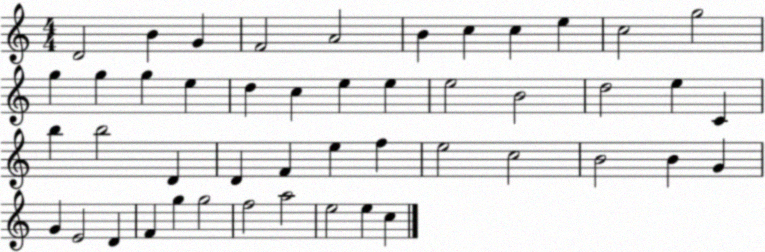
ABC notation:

X:1
T:
M:4/4
L:1/8
K:C
D4 B2 G2 | F4 A4 | B2 c2 c2 e2 | c4 g4 |
g2 g2 g2 e2 | d2 c2 e2 e2 | e4 B4 | d4 e2 C2 |
b2 b4 D2 | D2 F2 e2 f2 | e4 c4 | B4 B2 G2 |
G2 E4 D2 | F2 g2 g4 | f4 a4 | e4 e2 c2 |]